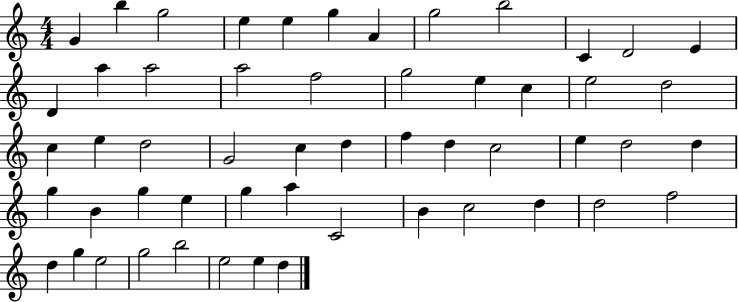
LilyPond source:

{
  \clef treble
  \numericTimeSignature
  \time 4/4
  \key c \major
  g'4 b''4 g''2 | e''4 e''4 g''4 a'4 | g''2 b''2 | c'4 d'2 e'4 | \break d'4 a''4 a''2 | a''2 f''2 | g''2 e''4 c''4 | e''2 d''2 | \break c''4 e''4 d''2 | g'2 c''4 d''4 | f''4 d''4 c''2 | e''4 d''2 d''4 | \break g''4 b'4 g''4 e''4 | g''4 a''4 c'2 | b'4 c''2 d''4 | d''2 f''2 | \break d''4 g''4 e''2 | g''2 b''2 | e''2 e''4 d''4 | \bar "|."
}